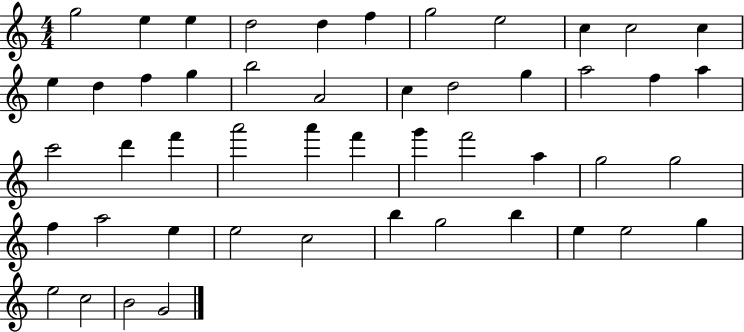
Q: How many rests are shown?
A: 0